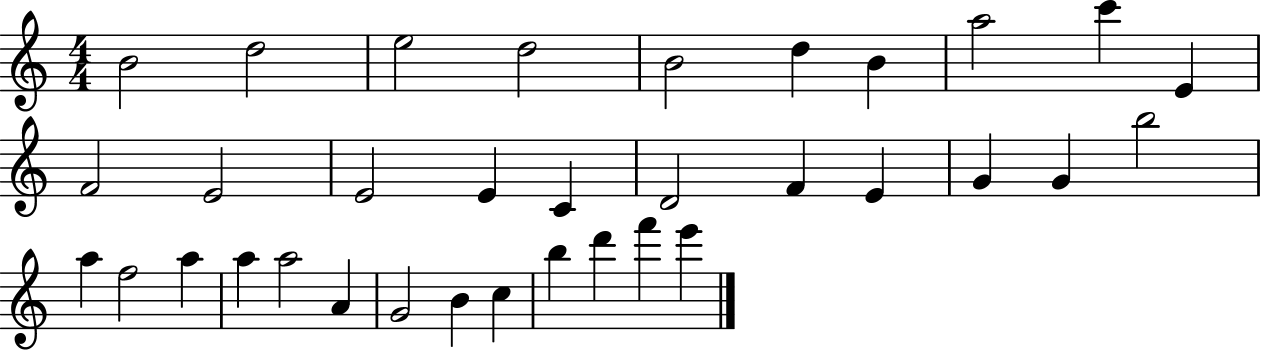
{
  \clef treble
  \numericTimeSignature
  \time 4/4
  \key c \major
  b'2 d''2 | e''2 d''2 | b'2 d''4 b'4 | a''2 c'''4 e'4 | \break f'2 e'2 | e'2 e'4 c'4 | d'2 f'4 e'4 | g'4 g'4 b''2 | \break a''4 f''2 a''4 | a''4 a''2 a'4 | g'2 b'4 c''4 | b''4 d'''4 f'''4 e'''4 | \break \bar "|."
}